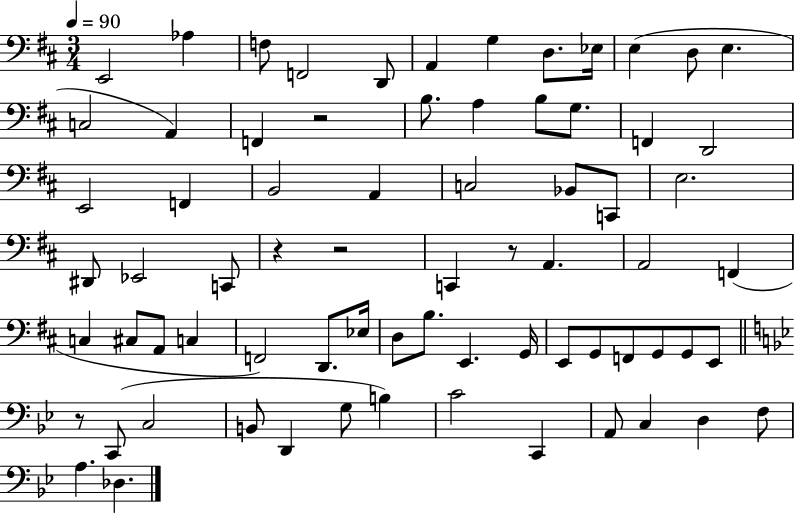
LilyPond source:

{
  \clef bass
  \numericTimeSignature
  \time 3/4
  \key d \major
  \tempo 4 = 90
  e,2 aes4 | f8 f,2 d,8 | a,4 g4 d8. ees16 | e4( d8 e4. | \break c2 a,4) | f,4 r2 | b8. a4 b8 g8. | f,4 d,2 | \break e,2 f,4 | b,2 a,4 | c2 bes,8 c,8 | e2. | \break dis,8 ees,2 c,8 | r4 r2 | c,4 r8 a,4. | a,2 f,4( | \break c4 cis8 a,8 c4 | f,2) d,8. ees16 | d8 b8. e,4. g,16 | e,8 g,8 f,8 g,8 g,8 e,8 | \break \bar "||" \break \key bes \major r8 c,8( c2 | b,8 d,4 g8 b4) | c'2 c,4 | a,8 c4 d4 f8 | \break a4. des4. | \bar "|."
}